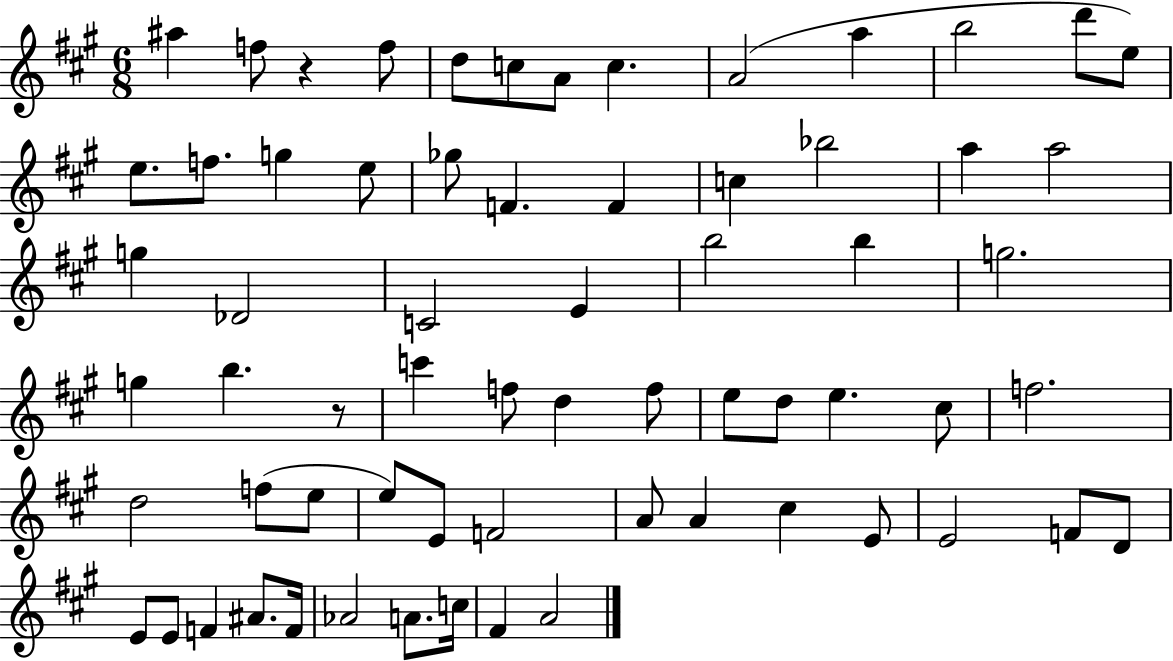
{
  \clef treble
  \numericTimeSignature
  \time 6/8
  \key a \major
  ais''4 f''8 r4 f''8 | d''8 c''8 a'8 c''4. | a'2( a''4 | b''2 d'''8 e''8) | \break e''8. f''8. g''4 e''8 | ges''8 f'4. f'4 | c''4 bes''2 | a''4 a''2 | \break g''4 des'2 | c'2 e'4 | b''2 b''4 | g''2. | \break g''4 b''4. r8 | c'''4 f''8 d''4 f''8 | e''8 d''8 e''4. cis''8 | f''2. | \break d''2 f''8( e''8 | e''8) e'8 f'2 | a'8 a'4 cis''4 e'8 | e'2 f'8 d'8 | \break e'8 e'8 f'4 ais'8. f'16 | aes'2 a'8. c''16 | fis'4 a'2 | \bar "|."
}